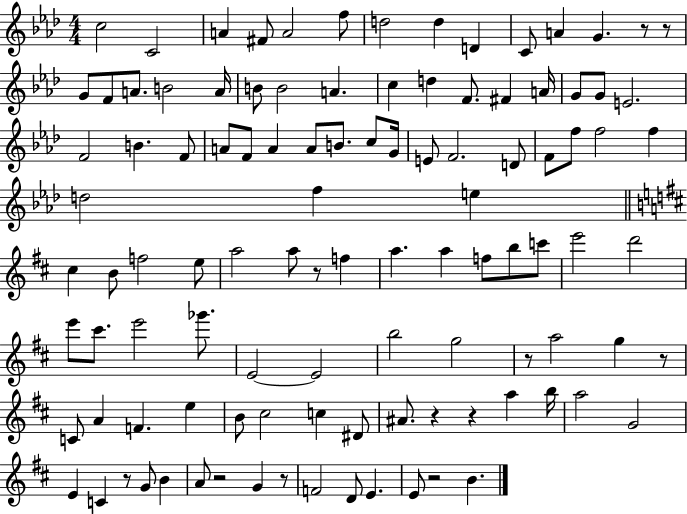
{
  \clef treble
  \numericTimeSignature
  \time 4/4
  \key aes \major
  c''2 c'2 | a'4 fis'8 a'2 f''8 | d''2 d''4 d'4 | c'8 a'4 g'4. r8 r8 | \break g'8 f'8 a'8. b'2 a'16 | b'8 b'2 a'4. | c''4 d''4 f'8. fis'4 a'16 | g'8 g'8 e'2. | \break f'2 b'4. f'8 | a'8 f'8 a'4 a'8 b'8. c''8 g'16 | e'8 f'2. d'8 | f'8 f''8 f''2 f''4 | \break d''2 f''4 e''4 | \bar "||" \break \key d \major cis''4 b'8 f''2 e''8 | a''2 a''8 r8 f''4 | a''4. a''4 f''8 b''8 c'''8 | e'''2 d'''2 | \break e'''8 cis'''8. e'''2 ges'''8. | e'2~ e'2 | b''2 g''2 | r8 a''2 g''4 r8 | \break c'8 a'4 f'4. e''4 | b'8 cis''2 c''4 dis'8 | ais'8. r4 r4 a''4 b''16 | a''2 g'2 | \break e'4 c'4 r8 g'8 b'4 | a'8 r2 g'4 r8 | f'2 d'8 e'4. | e'8 r2 b'4. | \break \bar "|."
}